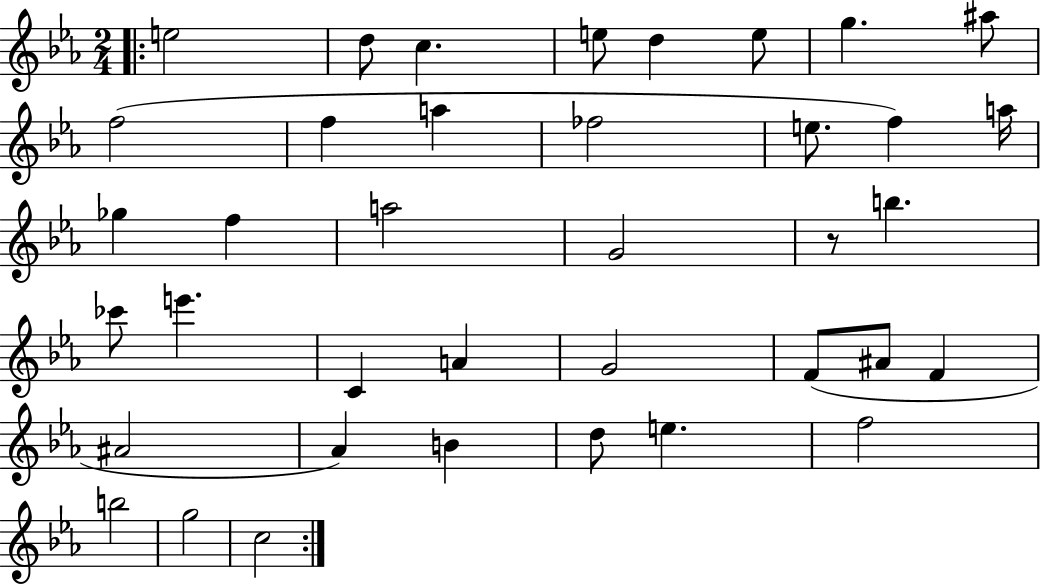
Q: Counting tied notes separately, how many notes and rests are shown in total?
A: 38